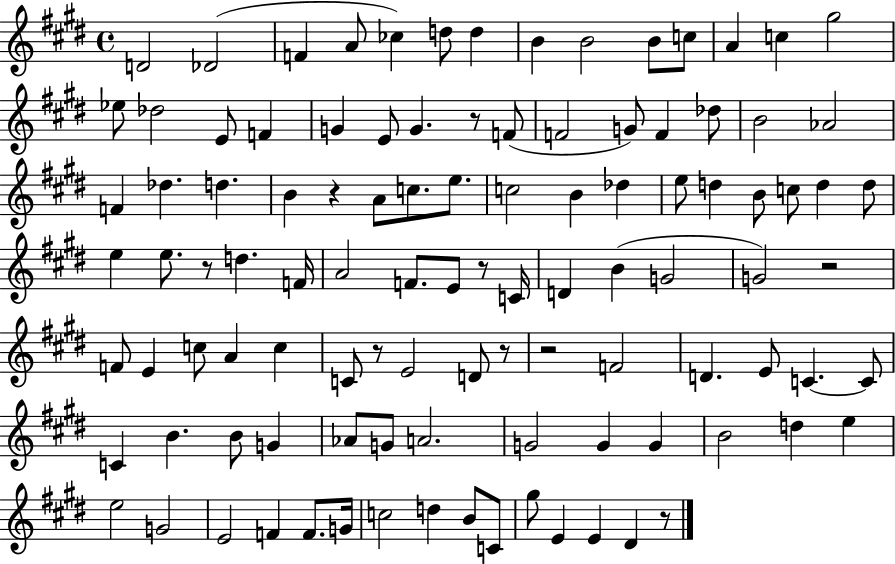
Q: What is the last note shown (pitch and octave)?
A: D#4